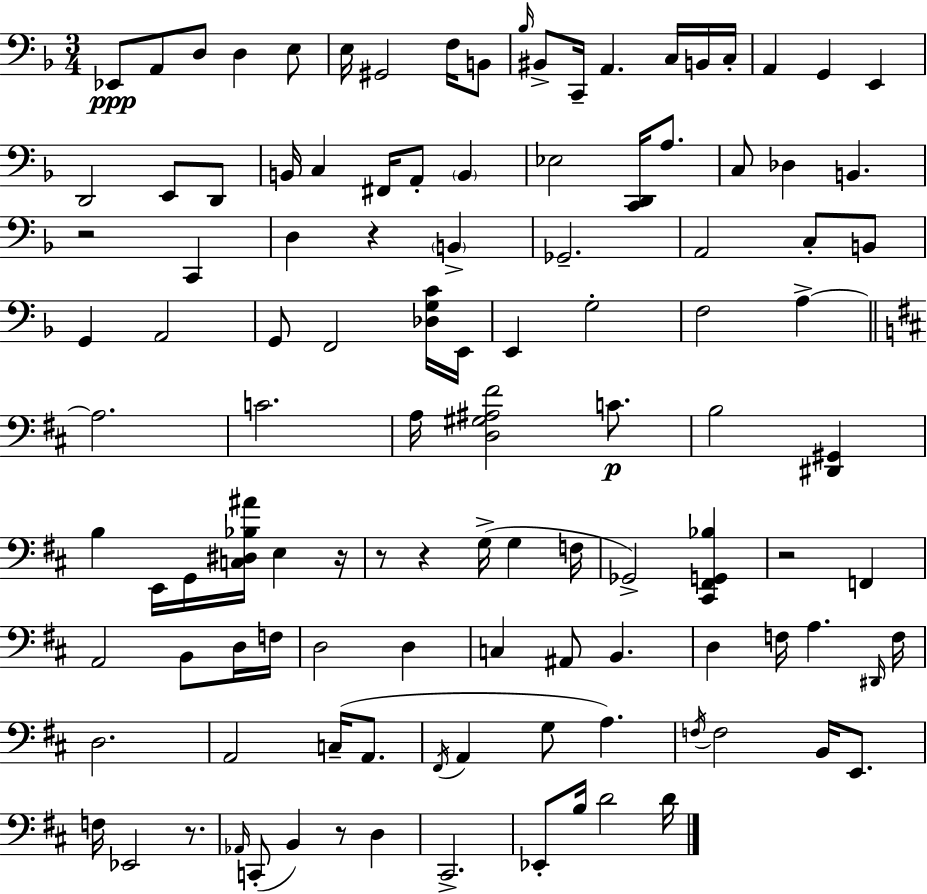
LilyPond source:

{
  \clef bass
  \numericTimeSignature
  \time 3/4
  \key d \minor
  ees,8\ppp a,8 d8 d4 e8 | e16 gis,2 f16 b,8 | \grace { bes16 } bis,8-> c,16-- a,4. c16 b,16 c16-. | a,4 g,4 e,4 | \break d,2 e,8 d,8 | b,16 c4 fis,16 a,8-. \parenthesize b,4 | ees2 <c, d,>16 a8. | c8 des4 b,4. | \break r2 c,4 | d4 r4 \parenthesize b,4-> | ges,2.-- | a,2 c8-. b,8 | \break g,4 a,2 | g,8 f,2 <des g c'>16 e,16 | e,4 g2-. | f2 a4->~ | \break \bar "||" \break \key d \major a2. | c'2. | a16 <d gis ais fis'>2 c'8.\p | b2 <dis, gis,>4 | \break b4 e,16 g,16 <c dis bes ais'>16 e4 r16 | r8 r4 g16->( g4 f16 | ges,2->) <cis, fis, g, bes>4 | r2 f,4 | \break a,2 b,8 d16 f16 | d2 d4 | c4 ais,8 b,4. | d4 f16 a4. \grace { dis,16 } f16 | \break d2. | a,2 c16--( a,8. | \acciaccatura { fis,16 } a,4 g8 a4.) | \acciaccatura { f16 } f2 b,16 e,8. | \break f16 ees,2 r8. | \grace { aes,16 }( c,8-. b,4) r8 d4 | cis,2.-> | ees,8-. b16 d'2 d'16 | \break \bar "|."
}